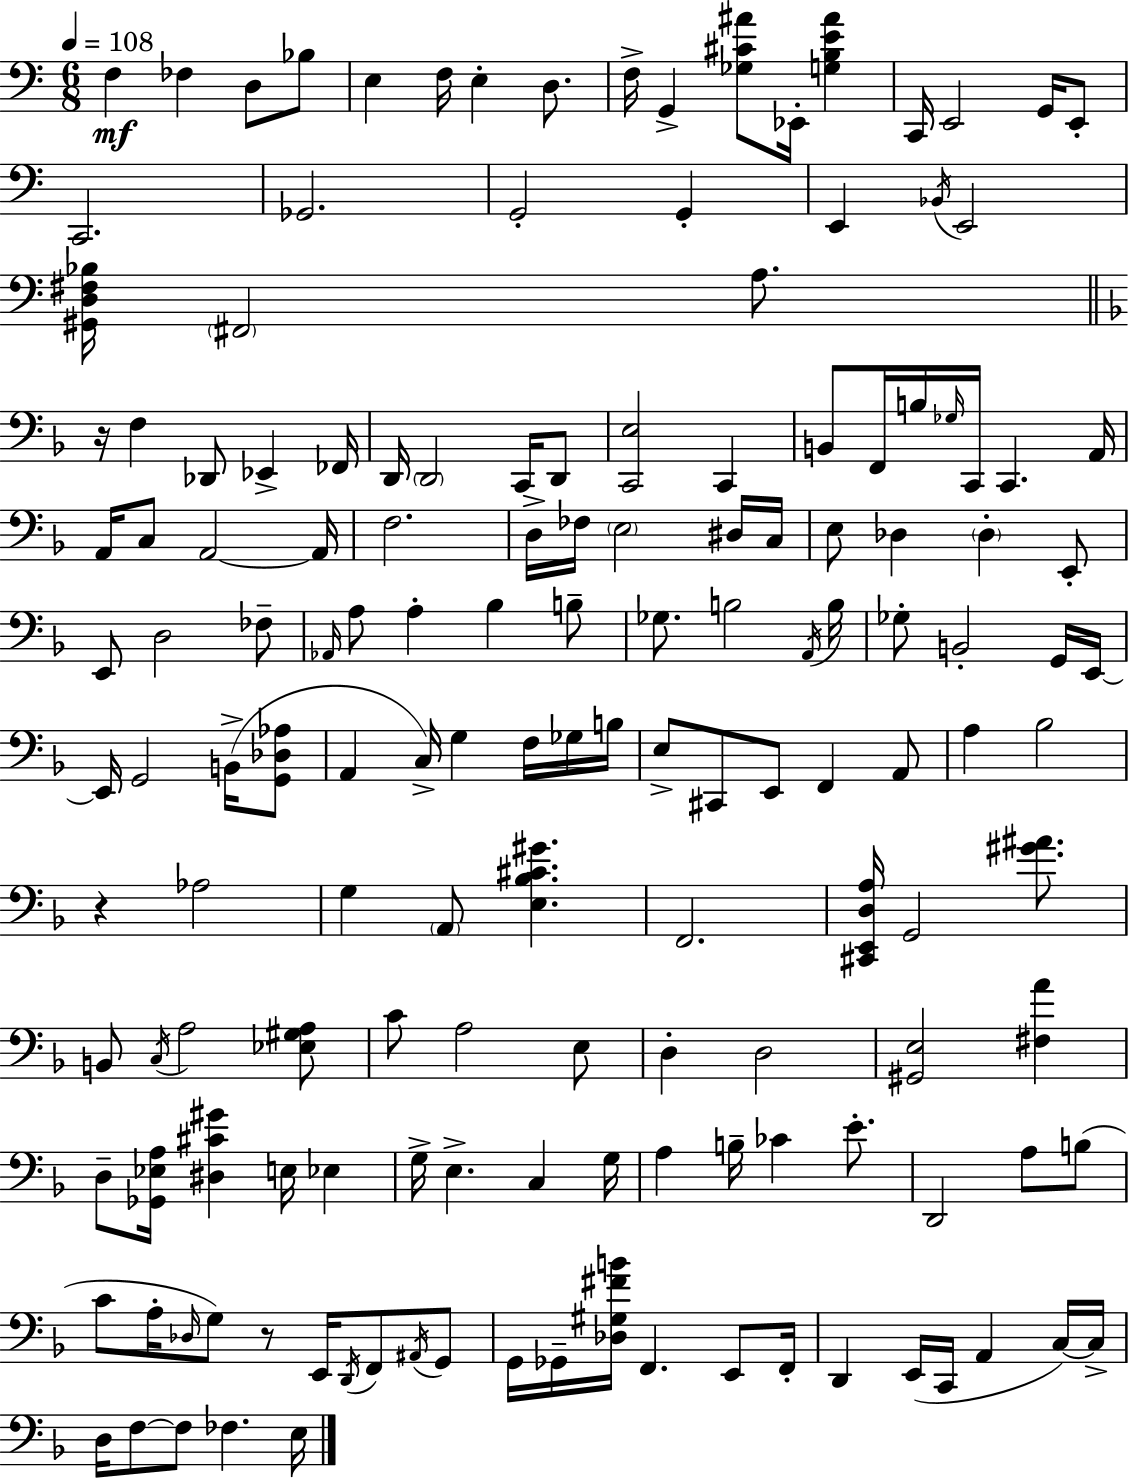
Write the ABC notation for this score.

X:1
T:
M:6/8
L:1/8
Q:1/4=108
K:Am clef=bass
!mf!F,2 _F,2 D, _B, | E,2 F,/2 .E,2 D,3/2 | !accent!F,/2 !accent!G,,2 [_G,^C^A] ._E,,/2 [=G,B,=E^A]2 | C,,/2 E,,4 G,,/2 .E,, |
C,,6 | _G,,6 | .G,,4 .G,,2 | E,,2 {/_B,,/2} E,,4 |
[^G,,D,^F,_B,]/2 ^F,,4 A,3/2 ||
K:F clef=bass
z/2 F,2 _D,, !accent!_E,,2 _F,,/2 | D,,/2 D,,4 C,,/2 D,, | [C,,E,]4 C,,2 | =B,, F,,/2 =B,/2 {_G,/2} C,,/2 C,,3 A,,/2 |
A,,/2 C, A,,4- A,,/2 | F,6 | !accent!D,/2 _F,/2 E,4 ^D,/2 C,/2 | E, _D,2 ._D,2 .E,, |
E,, D,4 !tenuto!_F, | {_A,,/2} =A, .=A,2 B,2 !tenuto!=B, | _G,3/2 =B,4 {/A,,/2} =B,/2 | ._G, .=B,,4 =G,,/2 E,,/2- |
E,,/2 G,,4 (!accent!=B,,/2 [G,,_D,_A,] | A,,2 !accent!C,/2) G,2 F,/2 _G,/2 =B,/2 | !accent!E, ^C,, E,, F,,2 A,, | A,2 B,4 |
z2 _A,4 | G,2 A,, [E,B,^C^G]3 | F,,6 | [^C,,E,,D,A,]/2 G,,4 [^G^A]3/2 |
=B,, {/C,/2} A,4 [_E,^G,A,] | C A,4 E, | .D,2 D,4 | [^G,,E,]4 [^F,A]2 |
!tenuto!D, [_G,,_E,A,]/2 [^D,^C^G]2 =E,/2 _E,2 | !accent!G,/2 !accent!E,3 C,2 G,/2 | A,2 !tenuto!=B,/2 _C2 .E3/2 | D,,4 A, (=B, |
C .A,/2 {_D,/2} G,) z E,,/2 {/=D,,/2} F,, {/^A,,/2} G,, | G,,/2 !tenuto!_G,,/2 [_D,^G,^F=B]/2 =F,,3 E,, .=F,,/2 | D,,2 (E,,/2 C,,/2 A,,2 C,/2-) !accent!C,/2 | D,/2 F,- F, _F,3 E,/2 |]